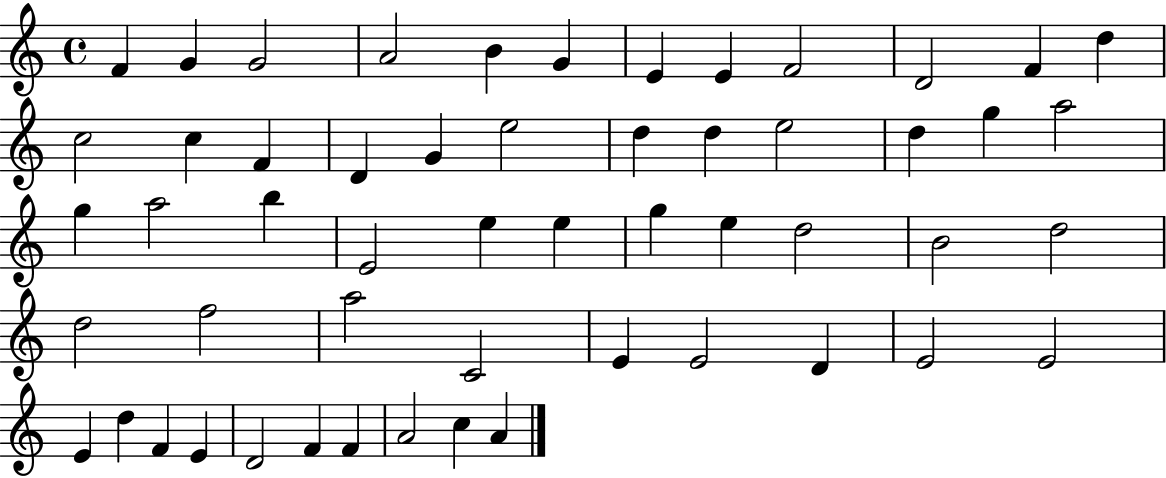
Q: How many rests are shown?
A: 0